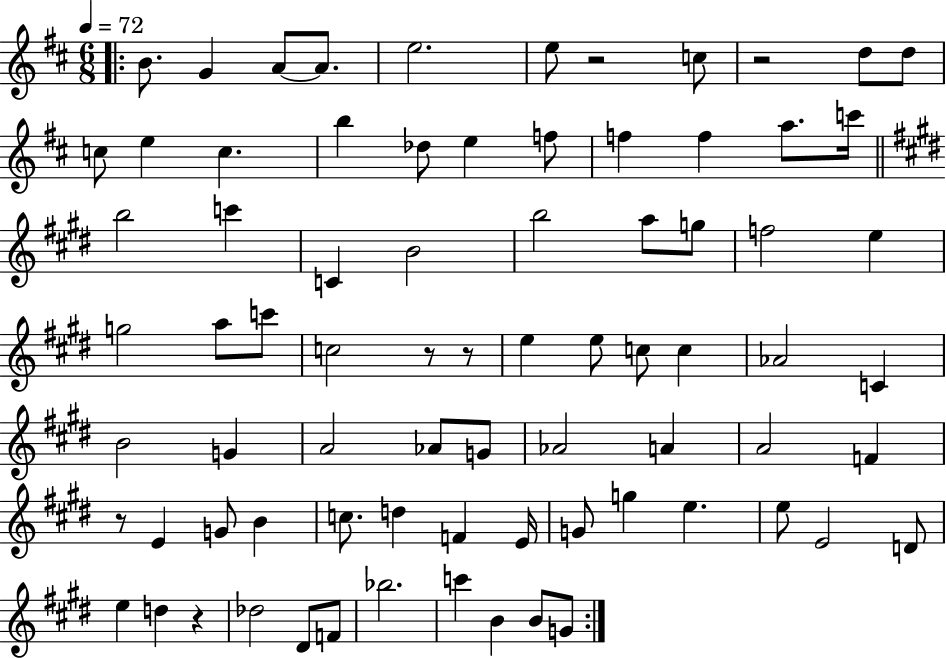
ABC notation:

X:1
T:
M:6/8
L:1/8
Q:1/4=72
K:D
|: B3/2 G2 A- A3/2 | e6 | e z4 =c | z4 d d |
=c e2 =c3 | b2 _d e2 =f | =f2 =f2 a3/2 =c'/2 ||
K:E
b4 =c'2 | =C2 B4 | b4 a =g | =f4 e2 |
=g4 a =c' | =c4 z z | e2 e =c =c2 | _A4 =C2 |
B4 =G2 | A4 _A =G | _A4 =A2 | A4 =F2 |
z E2 =G B2 | =c3/2 =d2 =F2 E/2 | =G =g2 e3 | e E4 =D |
e2 =d2 z2 | _d4 ^D =F | _b6 | =c'2 B2 B =G :|